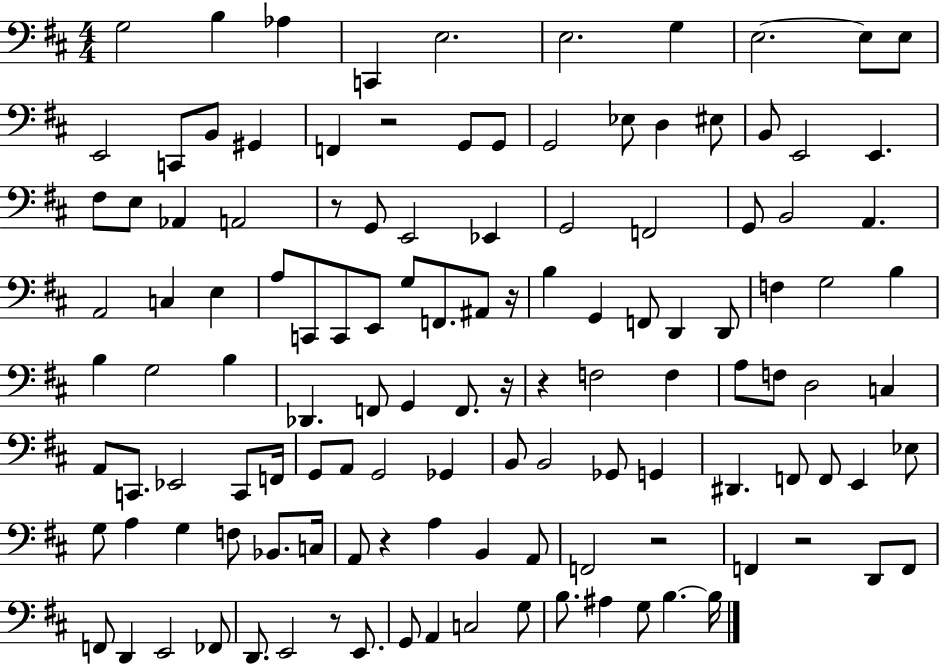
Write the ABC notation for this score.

X:1
T:
M:4/4
L:1/8
K:D clef=bass
G,4 B,2 _A,2 | =C,,2 E,6 | E,6 G,2 | E,6- E, E, |
E,,4 =C,, B,, ^G,,2 | =F,,2 z4 G,, G,, | G,,4 _E, D,2 ^E, | B,, E,,4 E,,3 |
F, E, _A,,2 =A,,4 | z G,, E,,4 _E,,2 | G,,4 =F,,4 | G,, B,,4 A,,3 |
A,,4 =C,2 E,2 | A, =C,, =C,, E,, G, =F,,3/2 ^A,, z/2 | B,2 G,,2 =F,, D,,2 D,, | =F,2 G,4 B,2 |
B,2 G,4 B,2 | _D,,3 =F,, G,,2 =F,,3/2 z/2 | z2 =F,4 =F,2 | A, =F, D,4 =C,2 |
A,, =C,,3/2 _E,,4 =C,, =F,,/2 | G,, A,, G,,4 _G,,2 | B,, B,,4 _G,, =G,,2 | ^D,,3 =F,, =F,, E,,2 _E, |
G, A,2 G,2 =F, _B,,3/2 =C,/2 | A,, z2 A,2 B,,2 A,, | =F,,4 z4 | =F,,2 z4 D,, =F,, |
=F,, D,,2 E,,4 _F,, | D,,3/2 E,,4 z E,,3/2 | G,, A,,2 =C,4 G, | B,3/2 ^A,2 G, B,3- B,/2 |]